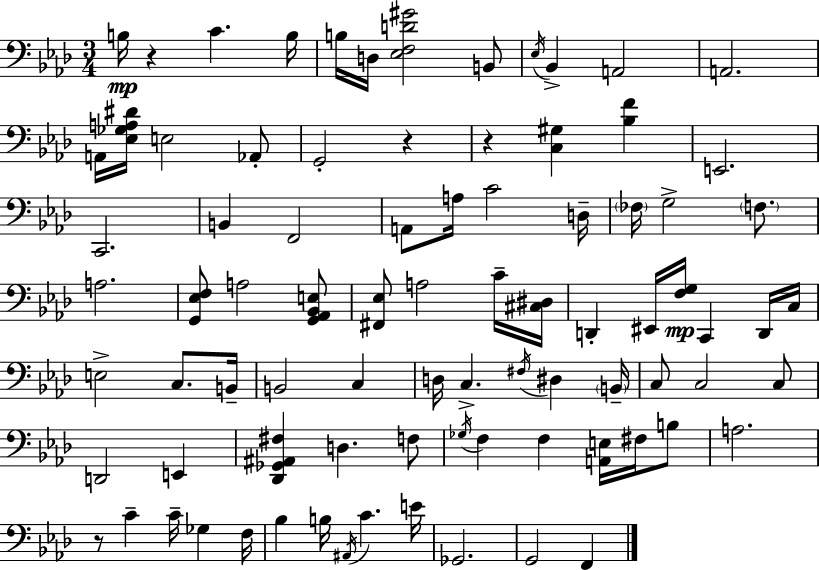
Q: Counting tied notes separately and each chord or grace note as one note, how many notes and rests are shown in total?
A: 84